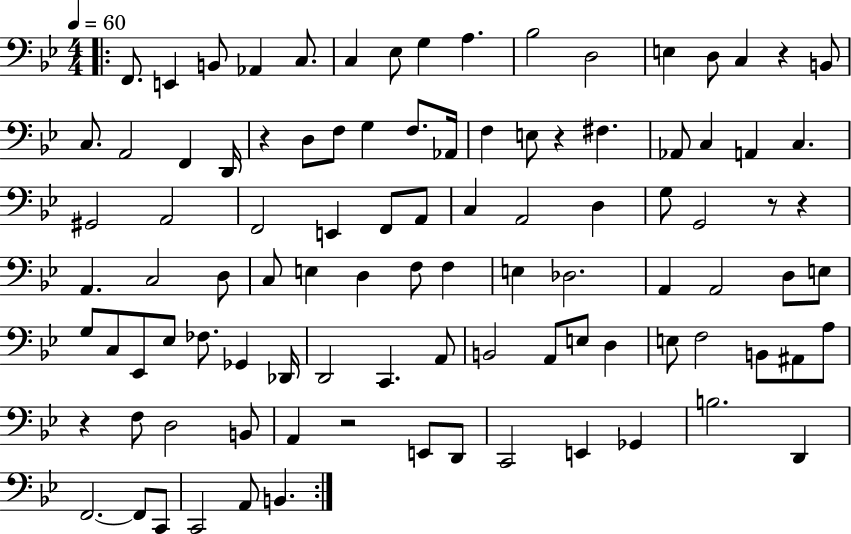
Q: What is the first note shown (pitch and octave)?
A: F2